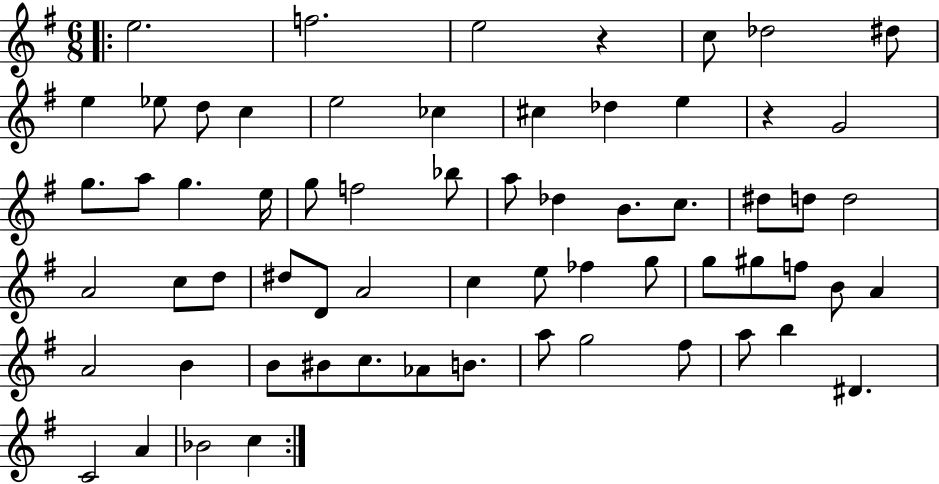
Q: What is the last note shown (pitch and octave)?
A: C5